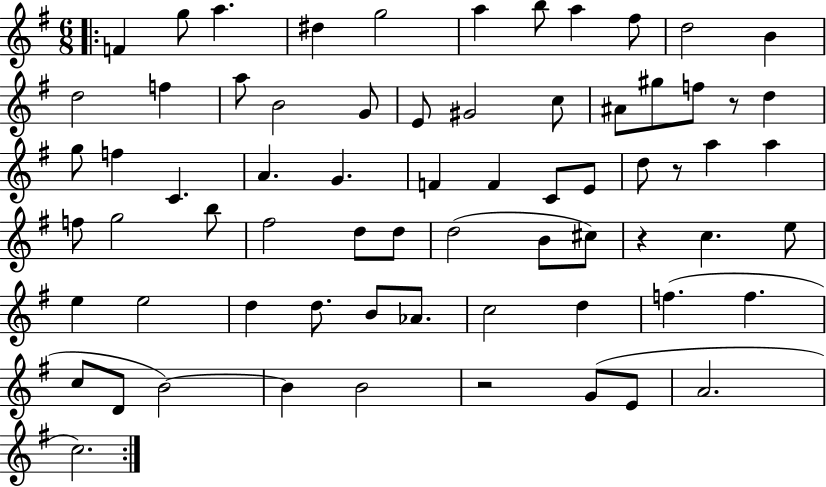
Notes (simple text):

F4/q G5/e A5/q. D#5/q G5/h A5/q B5/e A5/q F#5/e D5/h B4/q D5/h F5/q A5/e B4/h G4/e E4/e G#4/h C5/e A#4/e G#5/e F5/e R/e D5/q G5/e F5/q C4/q. A4/q. G4/q. F4/q F4/q C4/e E4/e D5/e R/e A5/q A5/q F5/e G5/h B5/e F#5/h D5/e D5/e D5/h B4/e C#5/e R/q C5/q. E5/e E5/q E5/h D5/q D5/e. B4/e Ab4/e. C5/h D5/q F5/q. F5/q. C5/e D4/e B4/h B4/q B4/h R/h G4/e E4/e A4/h. C5/h.